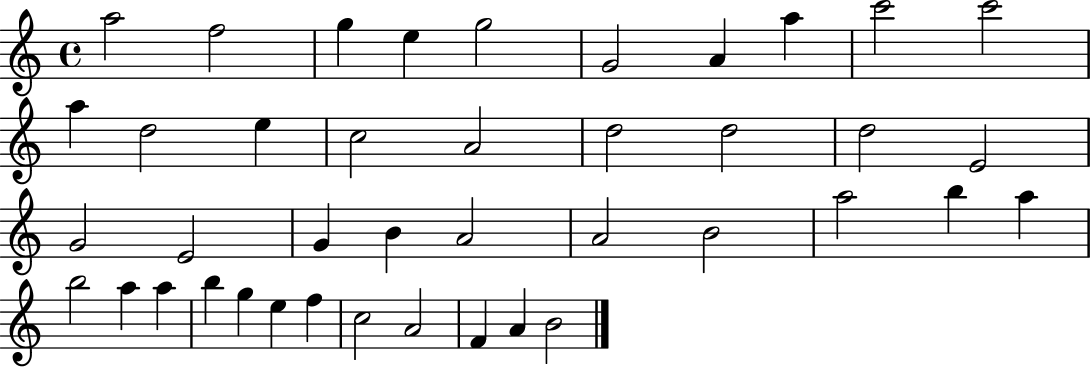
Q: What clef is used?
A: treble